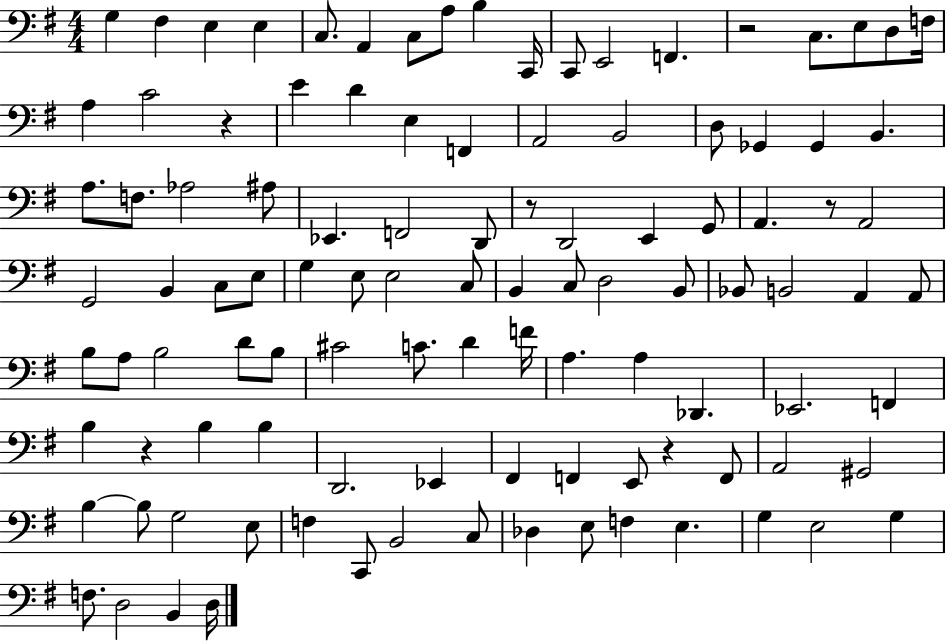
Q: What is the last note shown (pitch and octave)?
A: D3